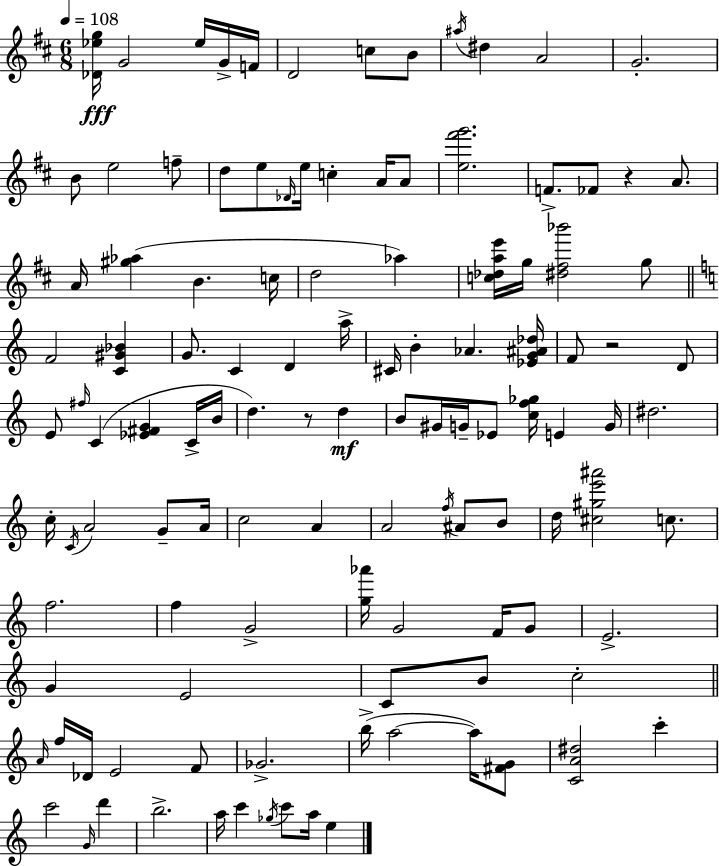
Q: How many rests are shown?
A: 3